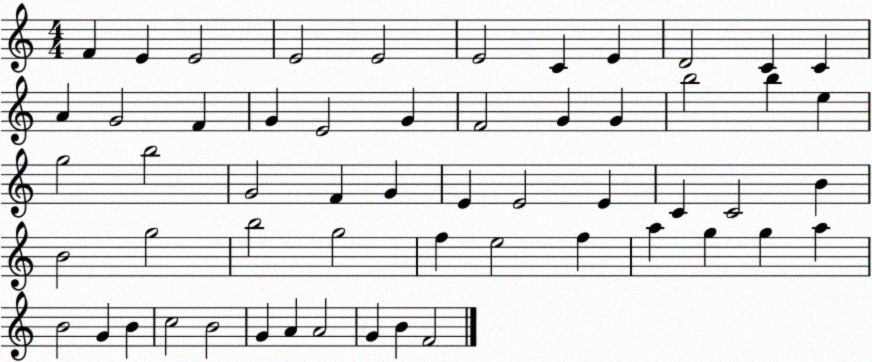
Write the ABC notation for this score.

X:1
T:
M:4/4
L:1/8
K:C
F2 E2 E4 | E4 E4 | E4 C2 E2 | D4 C2 C2 |
A2 G4 F2 | G2 E4 G2 | F4 G2 G2 | b4 b2 e2 |
g4 b4 | G4 F2 G2 | E2 E4 E2 | C2 C4 B2 |
B4 g4 | b4 g4 | f2 e4 f2 | a2 g2 g2 a2 |
B4 G2 B2 | c4 B4 | G2 A2 A4 | G2 B2 F4 |]